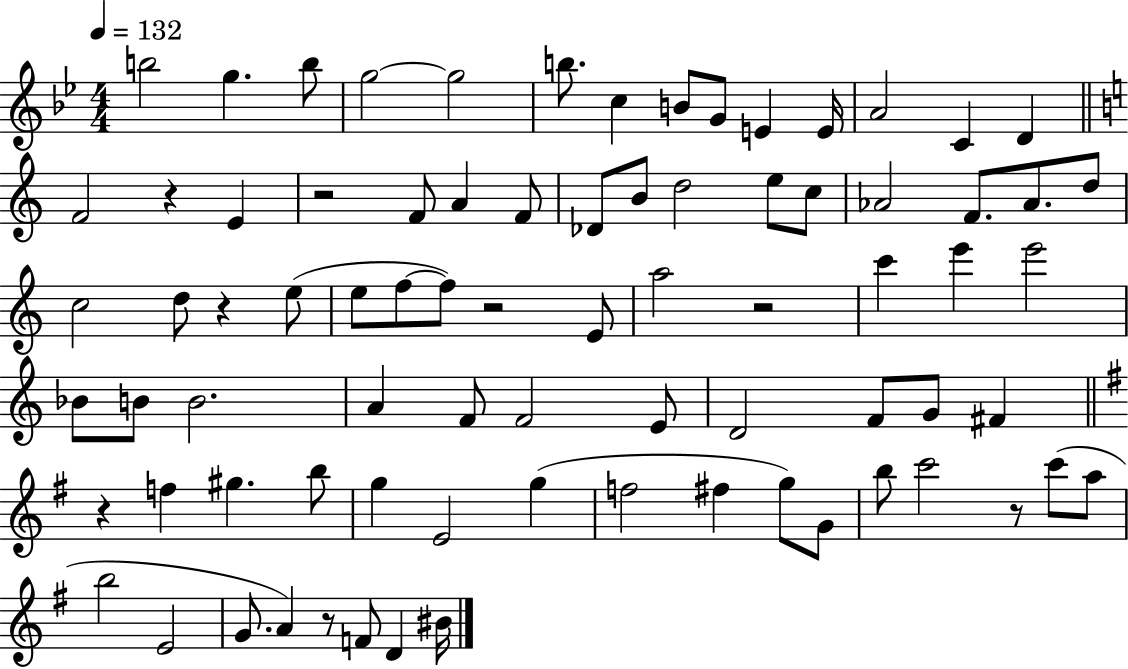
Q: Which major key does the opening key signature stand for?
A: Bb major